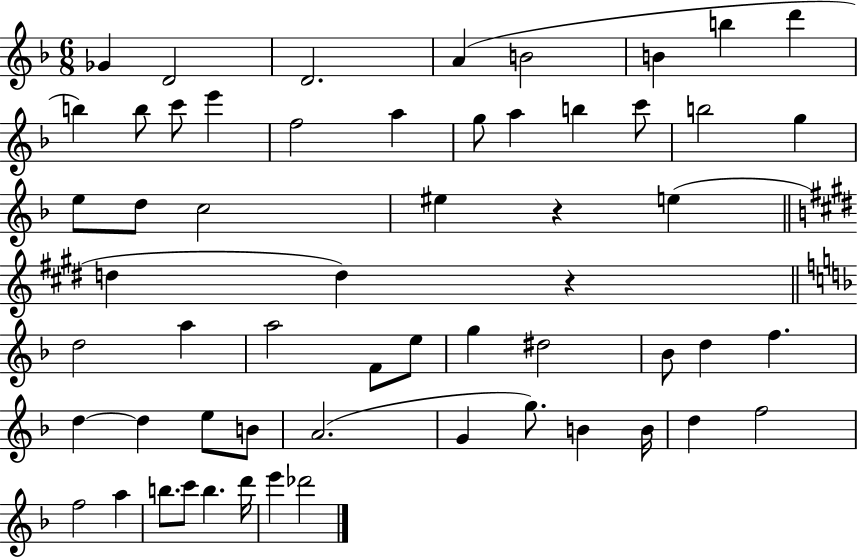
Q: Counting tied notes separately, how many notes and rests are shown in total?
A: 58